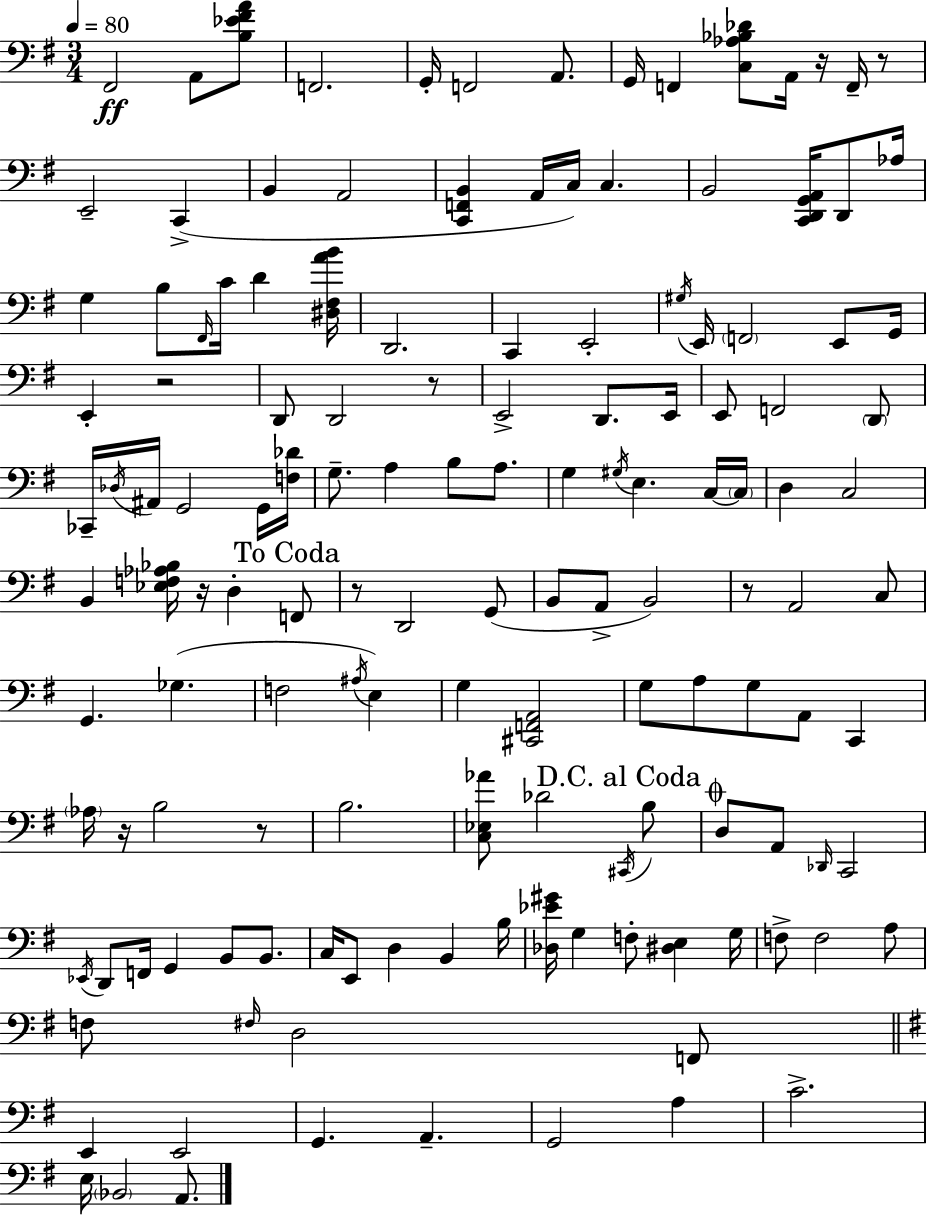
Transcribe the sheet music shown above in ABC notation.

X:1
T:
M:3/4
L:1/8
Q:1/4=80
K:G clef=bass
!ff!F,,4 A,, [B,_EFA] | =F,,6 | .G,,/2 =F,,4 A,,3/2 | G,,/2 =F,,2 [C,_A,_B,_D] =A,,/2 z/2 !tenuto!=F,,/2 z |
!tenuto!E,,4 (!accent!C,,2 | B,,2 A,,4 | [C,,=F,,B,,]2 A,,/2 C,/2) C,3 | B,,4 [C,,D,,G,,A,,]/2 D,, _A,/2 |
G,2 B, {F,,/2} C/2 D2 [^D,F,AB]/2 | D,,6 | C,,2 .E,,4 | {/^G,/2} E,,/2 =F,,4 E,, =G,,/2 |
.E,,2 z4 | D,, D,,4 z | !accent!E,,4 D,,3/2 E,,/2 | E,, =F,,4 D,, |
!tenuto!_C,,/2 {/_D,/2} ^A,,/2 G,,4 G,,/2 [=F,_D]/2 | !tenuto!G,3/2 A,2 B, A,3/2 | G,2 {/^G,/2} E,3 C,/2- C,/2 | D,2 C,4 |
B,,2 [_E,=F,_A,_B,]/2 z/2 .D,2 =F,, "^To Coda"| z D,,4 (G,, | B,, !accent!A,, B,,4) | z A,,4 C, |
G,,3 (_G,3 | =F,4 {/^A,/2} E,2) | G,2 [^C,,=F,,A,,]4 | G, A, G, A,, C,,2 |
_A,/2 z/2 B,4 z | B,6 | [C,_E,_A] _D4 {/^C,,/2} B, "^D.C. al Coda"| !coda!D, A,, {_D,,/2} C,,4 |
{/_E,,/2} D,, =F,,/2 G,,2 B,, B,,3/2 | C,/2 E,, D,2 B,,2 B,/2 | [_D,_E^G]/2 =G,2 .=F, [^D,=E,]2 =G,/2 | !accent!=F, =F,4 A, |
=F, {^F,/2} D,4 =F,, ||
K:G clef=bass
E,,2 E,,4 | G,,3 !tenuto!A,,3 | G,,4 A,2 | !accent!C6 |
E,/2 _B,,4 A,,3/2 |]